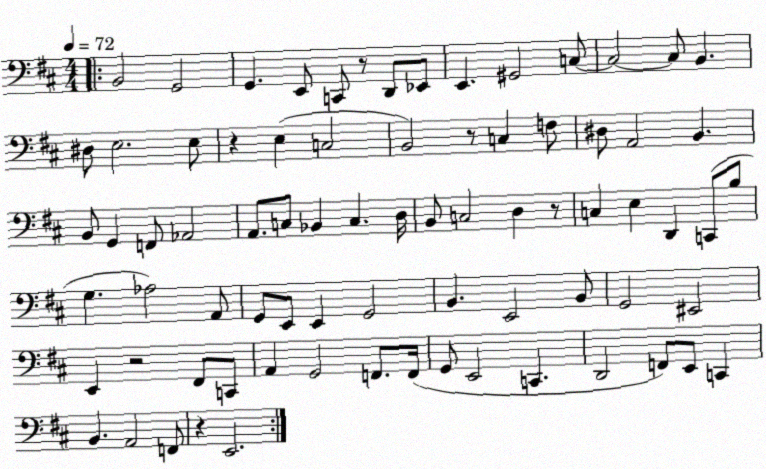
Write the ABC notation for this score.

X:1
T:
M:4/4
L:1/8
Q:1/4=72
K:D clef=bass
|: B,,4 G,,4 | G,,3 E,, =C,, z D,, _E,, | E,,3 ^G,,4 =C,- | =C,4- =C, B,,3 |
^D, E,6 E, | z2 (E,2 =C,4 | B,,4) z =C,2 =F, | ^D, A,,4 B,,3 |
B,, G,,2 =F,, _A,,4 | A,,3/2 =C, _B,,2 =C,3 D,/2 | B,, =C,4 D,2 z | =C,2 E,2 D,,2 (=C,, B, |
G,3 _A,4) =A,, | G,, E,, E,,2 G,,4 | B,,3 E,,4 B,, | G,,4 ^E,,4 |
E,,2 z4 F,, =C,, | A,,2 G,,4 =F,,3/2 (=F,,/2 | G,, E,,4 =C,,3 | D,,4 =F,,) E,, =C,,2 |
B,,3 A,,4 =F,, | z2 E,,6 :|